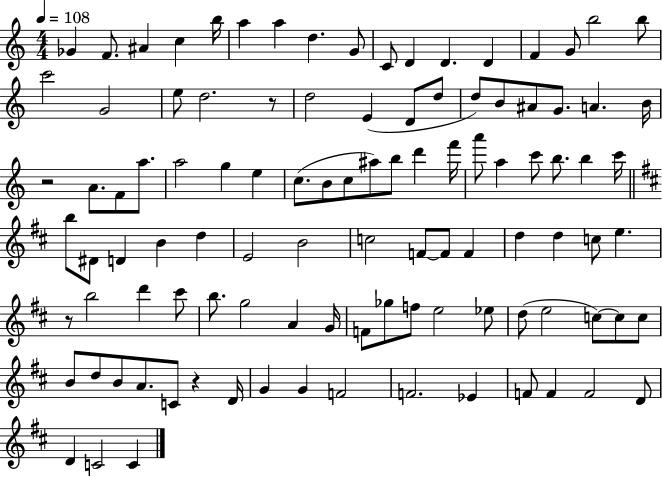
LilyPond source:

{
  \clef treble
  \numericTimeSignature
  \time 4/4
  \key c \major
  \tempo 4 = 108
  ges'4 f'8. ais'4 c''4 b''16 | a''4 a''4 d''4. g'8 | c'8 d'4 d'4. d'4 | f'4 g'8 b''2 b''8 | \break c'''2 g'2 | e''8 d''2. r8 | d''2 e'4( d'8 d''8 | d''8) b'8 ais'8 g'8. a'4. b'16 | \break r2 a'8. f'8 a''8. | a''2 g''4 e''4 | c''8.( b'8 c''8 ais''8) b''8 d'''4 f'''16 | a'''8 a''4 c'''8 b''8. b''4 c'''16 | \break \bar "||" \break \key d \major b''8 dis'8 d'4 b'4 d''4 | e'2 b'2 | c''2 f'8~ f'8 f'4 | d''4 d''4 c''8 e''4. | \break r8 b''2 d'''4 cis'''8 | b''8. g''2 a'4 g'16 | f'8 ges''8 f''8 e''2 ees''8 | d''8( e''2 c''8~) c''8 c''8 | \break b'8 d''8 b'8 a'8. c'8 r4 d'16 | g'4 g'4 f'2 | f'2. ees'4 | f'8 f'4 f'2 d'8 | \break d'4 c'2 c'4 | \bar "|."
}